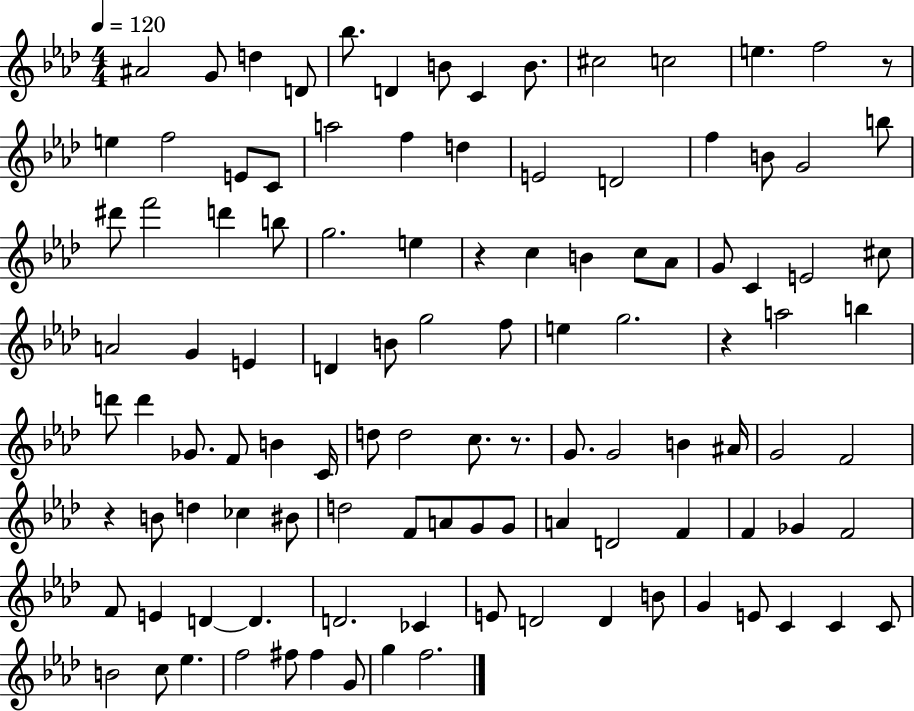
{
  \clef treble
  \numericTimeSignature
  \time 4/4
  \key aes \major
  \tempo 4 = 120
  ais'2 g'8 d''4 d'8 | bes''8. d'4 b'8 c'4 b'8. | cis''2 c''2 | e''4. f''2 r8 | \break e''4 f''2 e'8 c'8 | a''2 f''4 d''4 | e'2 d'2 | f''4 b'8 g'2 b''8 | \break dis'''8 f'''2 d'''4 b''8 | g''2. e''4 | r4 c''4 b'4 c''8 aes'8 | g'8 c'4 e'2 cis''8 | \break a'2 g'4 e'4 | d'4 b'8 g''2 f''8 | e''4 g''2. | r4 a''2 b''4 | \break d'''8 d'''4 ges'8. f'8 b'4 c'16 | d''8 d''2 c''8. r8. | g'8. g'2 b'4 ais'16 | g'2 f'2 | \break r4 b'8 d''4 ces''4 bis'8 | d''2 f'8 a'8 g'8 g'8 | a'4 d'2 f'4 | f'4 ges'4 f'2 | \break f'8 e'4 d'4~ d'4. | d'2. ces'4 | e'8 d'2 d'4 b'8 | g'4 e'8 c'4 c'4 c'8 | \break b'2 c''8 ees''4. | f''2 fis''8 fis''4 g'8 | g''4 f''2. | \bar "|."
}